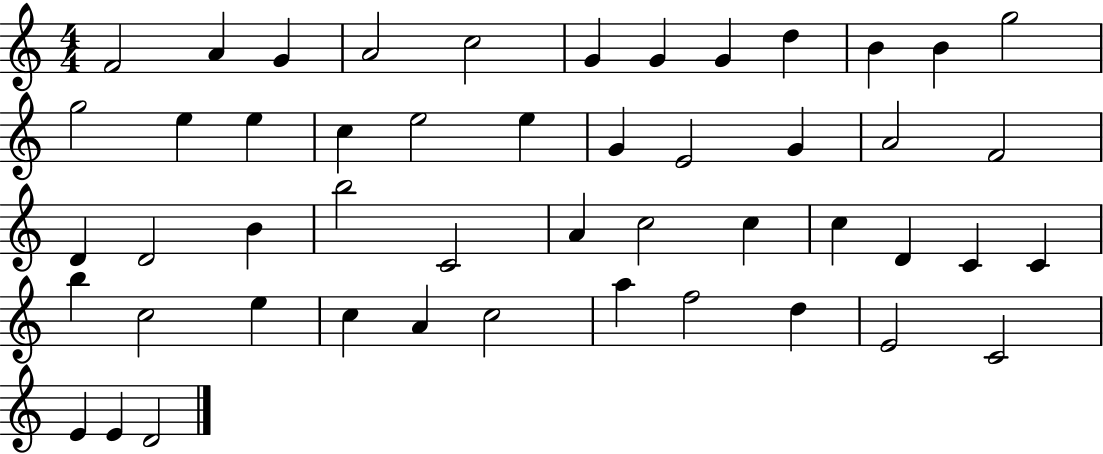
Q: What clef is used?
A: treble